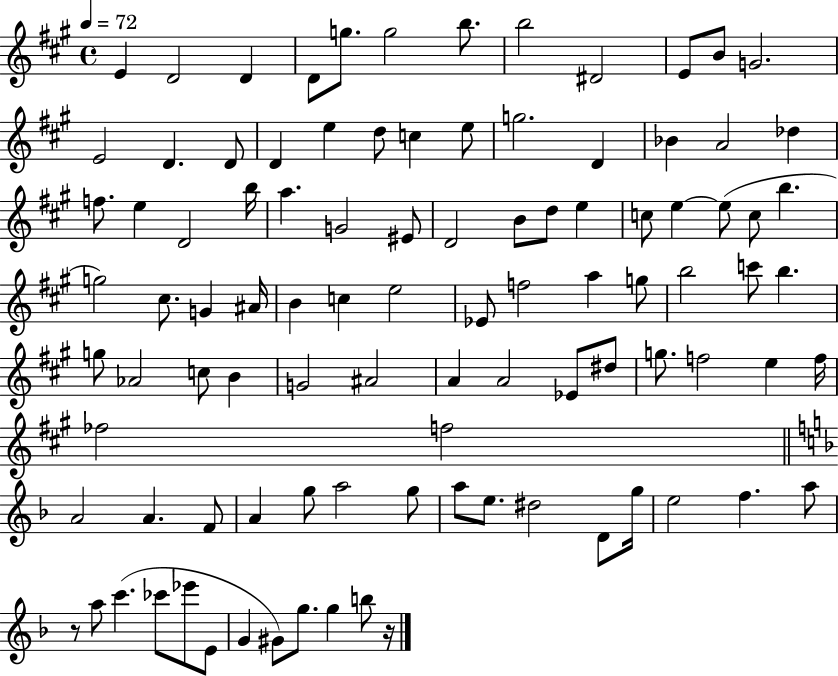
X:1
T:
M:C
L:1/8
Q:1/4=72
K:A
E2 D4 D2 | D =g3/2 =g4 b3/2 | b4 ^D4 | E B =G6 |
E4 D3 D | D2 e2 d =c2 e | =g6 D2 | _B2 A4 _d2 |
=f3/2 e2 D4 b/2 | a3 =G4 ^E | D4 B d e2 | =c e2- (e =c b3 |
=g4) c3/2 =G2 ^A/2 | B2 =c2 e4 | _E =f4 a2 =g | b4 =c' b3 |
=g _A4 =c B2 | =G4 ^A4 | A2 A4 _E ^d | =g3/2 =f4 e2 =f/2 |
_f4 =f4 ||
K:F
A4 A3 F | A2 g a4 g | a e3/2 ^d4 =D g/2 | e4 f3 a |
z a (c'3 _c' _e' =E | G2 ^G) =g3/2 =g2 =b z/2 |]